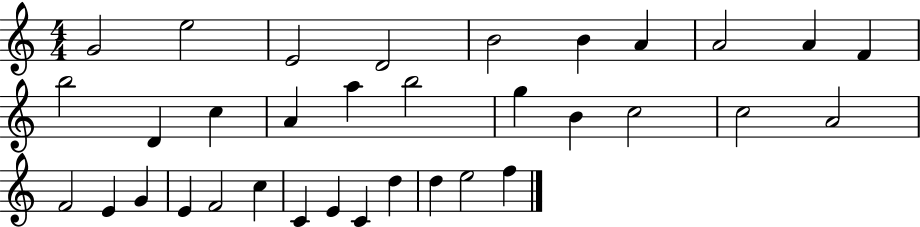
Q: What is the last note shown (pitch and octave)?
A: F5